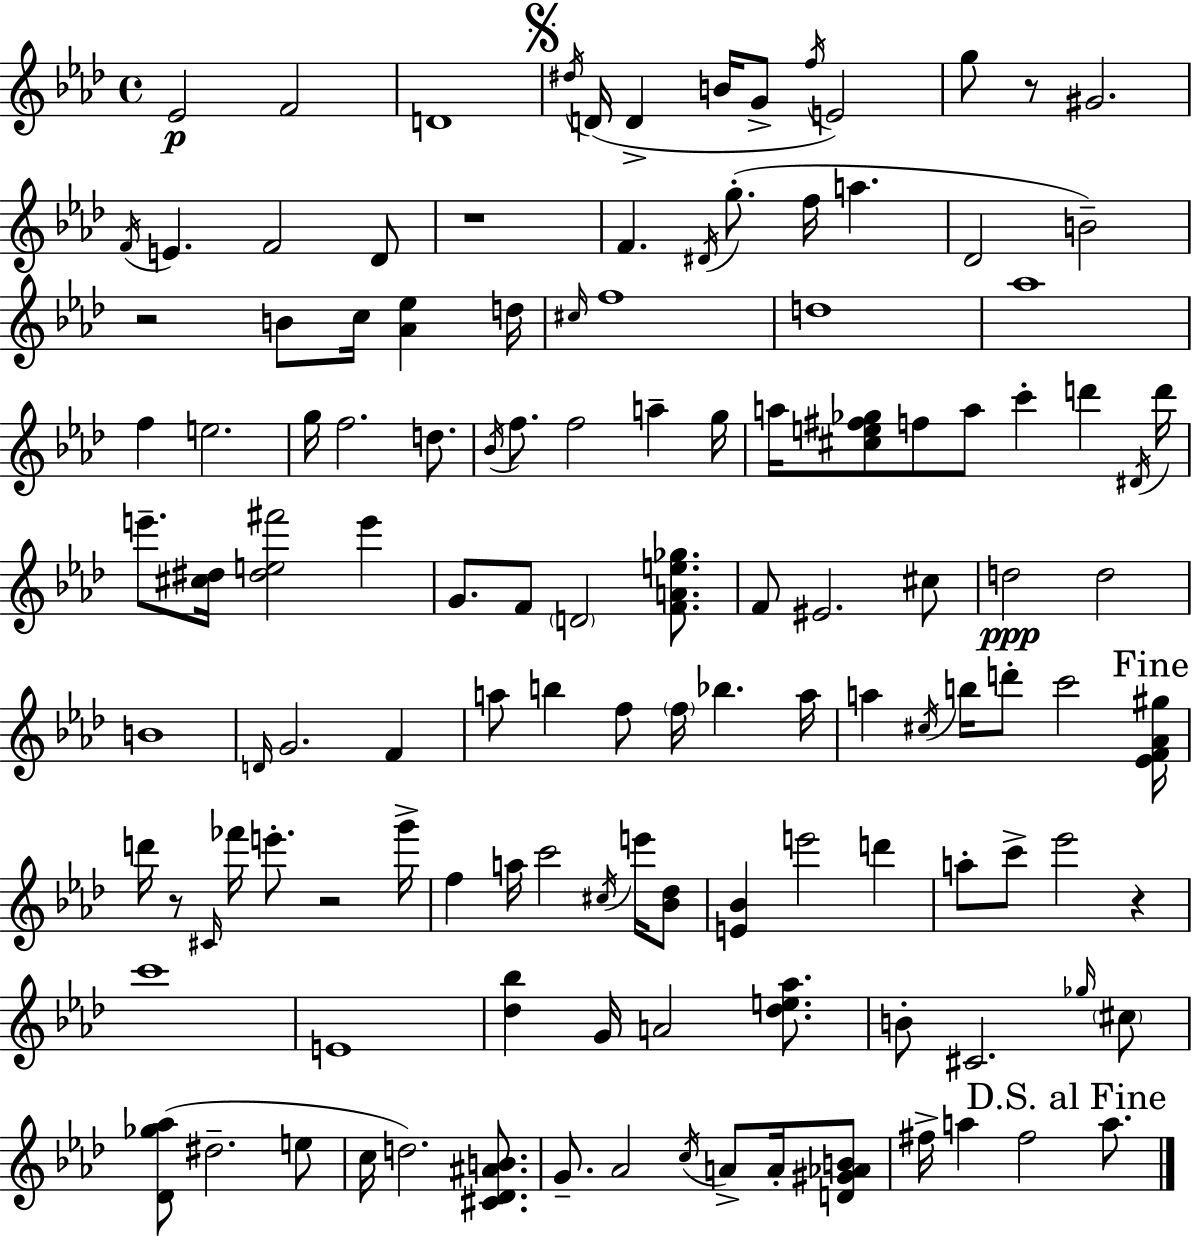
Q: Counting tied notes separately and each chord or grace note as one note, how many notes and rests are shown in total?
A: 127